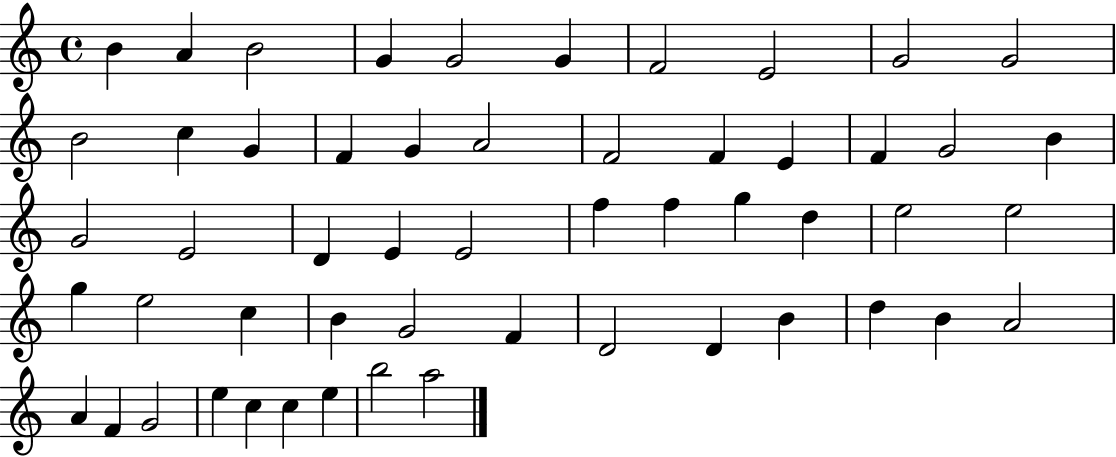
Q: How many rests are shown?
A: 0